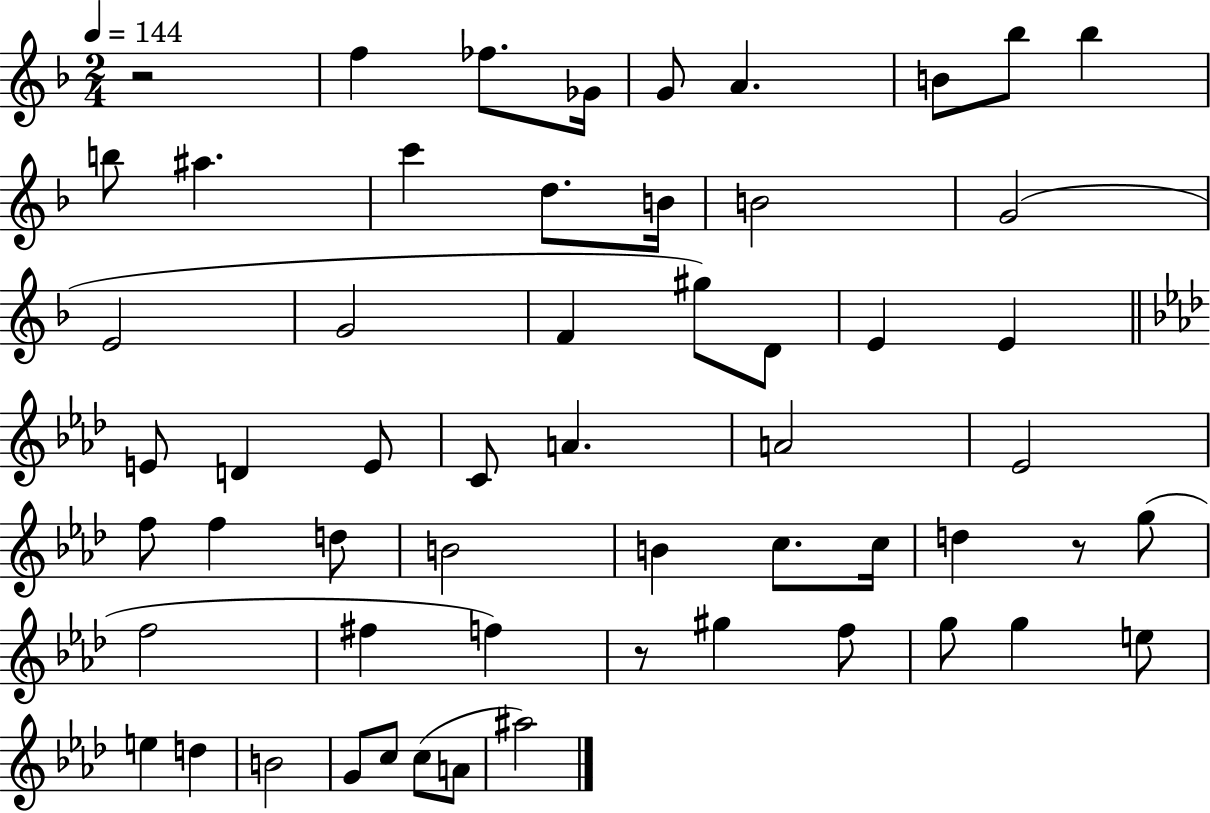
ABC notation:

X:1
T:
M:2/4
L:1/8
Q:1/4=144
K:F
z4 | f2 _f3/2 _G/2 | G A3 | =B _b _b2 |
=b ^a3 | c'2 d3/2 =B/2 | =B4 | (G4 |
E4 | G4 | F2 ^g) D | E2 E2 ||
K:Ab
=E =D2 =E | C =A3 | =A4 | E4 |
f f2 =d | =B4 | =B2 c3/2 c/2 | =d2 z (g |
f4 | ^f2 =f2) | z ^g2 f | g g2 =e |
=e2 =d2 | =B4 | G c (c =A | ^a4) |]